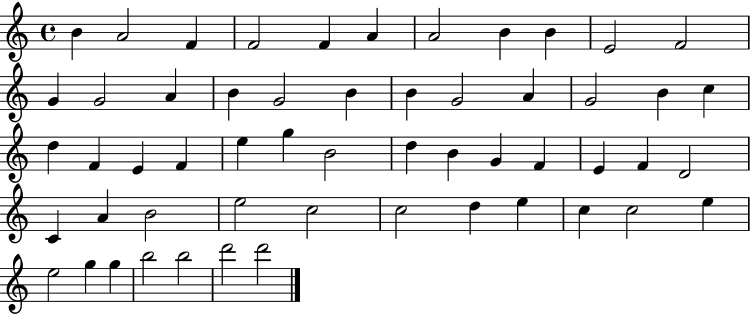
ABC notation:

X:1
T:
M:C
L:1/8
K:C
B2 A4 F2 | F4 F2 A2 | A4 B2 B2 | E4 F4 |
G2 G4 A2 | B2 G4 B2 | B2 G4 A2 | G4 B2 c2 |
d2 F2 E2 F2 | e2 g2 B4 | d2 B2 G2 F2 | E2 F2 D4 |
C2 A2 B4 | e4 c4 | c4 d2 e2 | c2 c4 e2 |
e4 g2 g2 | b4 b4 | d'4 d'4 |]